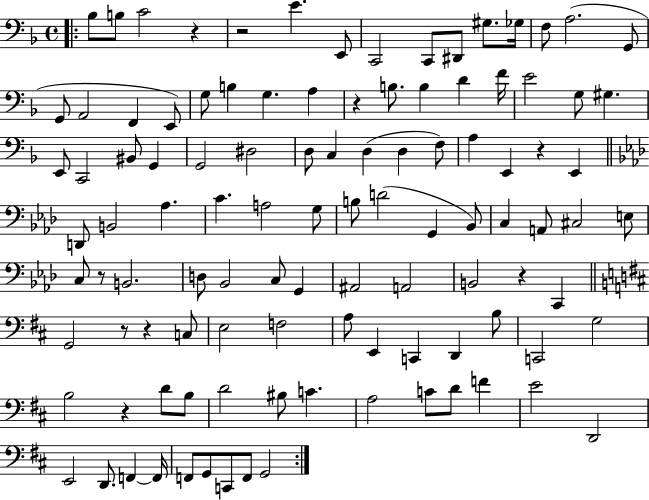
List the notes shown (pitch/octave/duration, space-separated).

Bb3/e B3/e C4/h R/q R/h E4/q. E2/e C2/h C2/e D#2/e G#3/e. Gb3/s F3/e A3/h. G2/e G2/e A2/h F2/q E2/e G3/e B3/q G3/q. A3/q R/q B3/e. B3/q D4/q F4/s E4/h G3/e G#3/q. E2/e C2/h B#2/e G2/q G2/h D#3/h D3/e C3/q D3/q D3/q F3/e A3/q E2/q R/q E2/q D2/e B2/h Ab3/q. C4/q. A3/h G3/e B3/e D4/h G2/q Bb2/e C3/q A2/e C#3/h E3/e C3/e R/e B2/h. D3/e Bb2/h C3/e G2/q A#2/h A2/h B2/h R/q C2/q G2/h R/e R/q C3/e E3/h F3/h A3/e E2/q C2/q D2/q B3/e C2/h G3/h B3/h R/q D4/e B3/e D4/h B#3/e C4/q. A3/h C4/e D4/e F4/q E4/h D2/h E2/h D2/e. F2/q F2/s F2/e G2/e C2/e F2/e G2/h